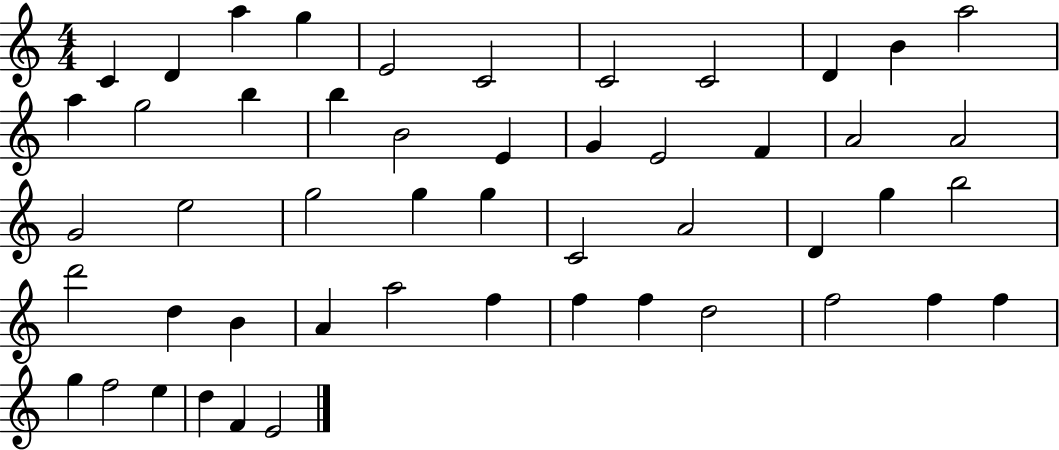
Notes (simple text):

C4/q D4/q A5/q G5/q E4/h C4/h C4/h C4/h D4/q B4/q A5/h A5/q G5/h B5/q B5/q B4/h E4/q G4/q E4/h F4/q A4/h A4/h G4/h E5/h G5/h G5/q G5/q C4/h A4/h D4/q G5/q B5/h D6/h D5/q B4/q A4/q A5/h F5/q F5/q F5/q D5/h F5/h F5/q F5/q G5/q F5/h E5/q D5/q F4/q E4/h